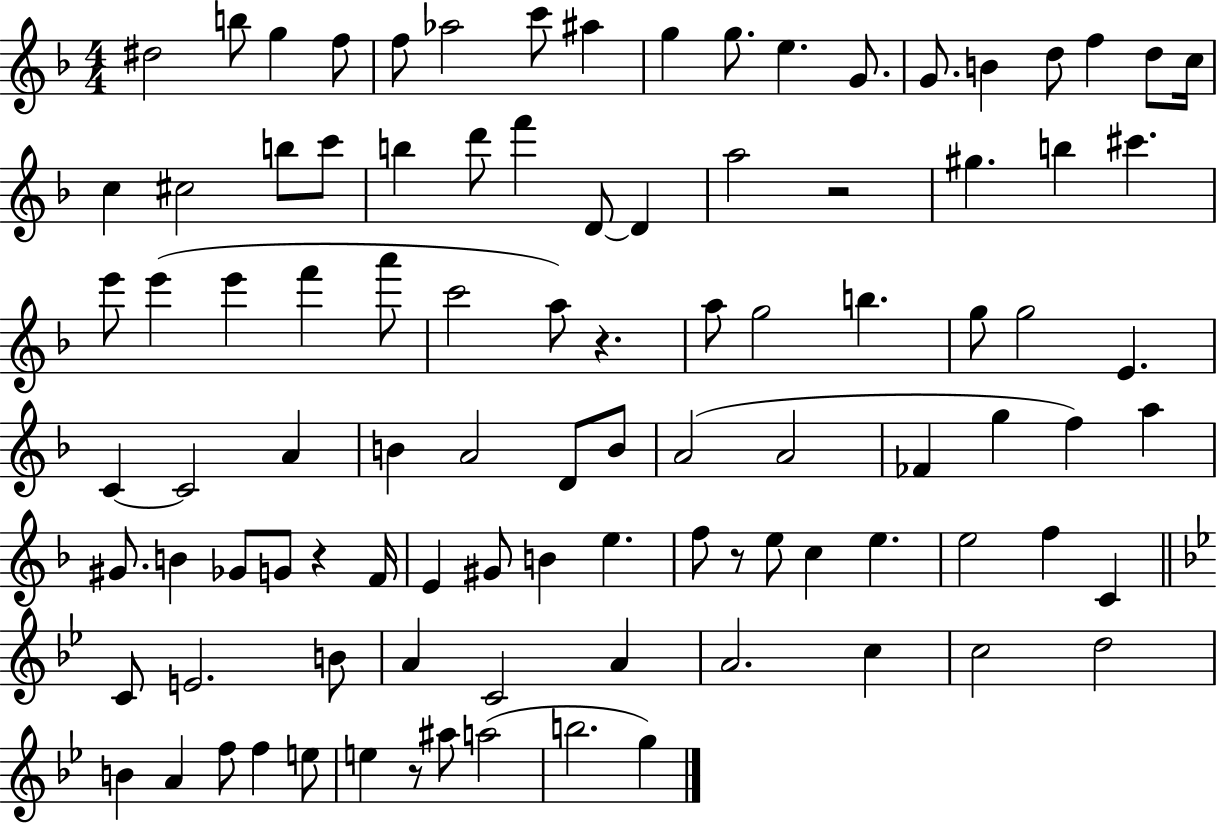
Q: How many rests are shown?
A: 5